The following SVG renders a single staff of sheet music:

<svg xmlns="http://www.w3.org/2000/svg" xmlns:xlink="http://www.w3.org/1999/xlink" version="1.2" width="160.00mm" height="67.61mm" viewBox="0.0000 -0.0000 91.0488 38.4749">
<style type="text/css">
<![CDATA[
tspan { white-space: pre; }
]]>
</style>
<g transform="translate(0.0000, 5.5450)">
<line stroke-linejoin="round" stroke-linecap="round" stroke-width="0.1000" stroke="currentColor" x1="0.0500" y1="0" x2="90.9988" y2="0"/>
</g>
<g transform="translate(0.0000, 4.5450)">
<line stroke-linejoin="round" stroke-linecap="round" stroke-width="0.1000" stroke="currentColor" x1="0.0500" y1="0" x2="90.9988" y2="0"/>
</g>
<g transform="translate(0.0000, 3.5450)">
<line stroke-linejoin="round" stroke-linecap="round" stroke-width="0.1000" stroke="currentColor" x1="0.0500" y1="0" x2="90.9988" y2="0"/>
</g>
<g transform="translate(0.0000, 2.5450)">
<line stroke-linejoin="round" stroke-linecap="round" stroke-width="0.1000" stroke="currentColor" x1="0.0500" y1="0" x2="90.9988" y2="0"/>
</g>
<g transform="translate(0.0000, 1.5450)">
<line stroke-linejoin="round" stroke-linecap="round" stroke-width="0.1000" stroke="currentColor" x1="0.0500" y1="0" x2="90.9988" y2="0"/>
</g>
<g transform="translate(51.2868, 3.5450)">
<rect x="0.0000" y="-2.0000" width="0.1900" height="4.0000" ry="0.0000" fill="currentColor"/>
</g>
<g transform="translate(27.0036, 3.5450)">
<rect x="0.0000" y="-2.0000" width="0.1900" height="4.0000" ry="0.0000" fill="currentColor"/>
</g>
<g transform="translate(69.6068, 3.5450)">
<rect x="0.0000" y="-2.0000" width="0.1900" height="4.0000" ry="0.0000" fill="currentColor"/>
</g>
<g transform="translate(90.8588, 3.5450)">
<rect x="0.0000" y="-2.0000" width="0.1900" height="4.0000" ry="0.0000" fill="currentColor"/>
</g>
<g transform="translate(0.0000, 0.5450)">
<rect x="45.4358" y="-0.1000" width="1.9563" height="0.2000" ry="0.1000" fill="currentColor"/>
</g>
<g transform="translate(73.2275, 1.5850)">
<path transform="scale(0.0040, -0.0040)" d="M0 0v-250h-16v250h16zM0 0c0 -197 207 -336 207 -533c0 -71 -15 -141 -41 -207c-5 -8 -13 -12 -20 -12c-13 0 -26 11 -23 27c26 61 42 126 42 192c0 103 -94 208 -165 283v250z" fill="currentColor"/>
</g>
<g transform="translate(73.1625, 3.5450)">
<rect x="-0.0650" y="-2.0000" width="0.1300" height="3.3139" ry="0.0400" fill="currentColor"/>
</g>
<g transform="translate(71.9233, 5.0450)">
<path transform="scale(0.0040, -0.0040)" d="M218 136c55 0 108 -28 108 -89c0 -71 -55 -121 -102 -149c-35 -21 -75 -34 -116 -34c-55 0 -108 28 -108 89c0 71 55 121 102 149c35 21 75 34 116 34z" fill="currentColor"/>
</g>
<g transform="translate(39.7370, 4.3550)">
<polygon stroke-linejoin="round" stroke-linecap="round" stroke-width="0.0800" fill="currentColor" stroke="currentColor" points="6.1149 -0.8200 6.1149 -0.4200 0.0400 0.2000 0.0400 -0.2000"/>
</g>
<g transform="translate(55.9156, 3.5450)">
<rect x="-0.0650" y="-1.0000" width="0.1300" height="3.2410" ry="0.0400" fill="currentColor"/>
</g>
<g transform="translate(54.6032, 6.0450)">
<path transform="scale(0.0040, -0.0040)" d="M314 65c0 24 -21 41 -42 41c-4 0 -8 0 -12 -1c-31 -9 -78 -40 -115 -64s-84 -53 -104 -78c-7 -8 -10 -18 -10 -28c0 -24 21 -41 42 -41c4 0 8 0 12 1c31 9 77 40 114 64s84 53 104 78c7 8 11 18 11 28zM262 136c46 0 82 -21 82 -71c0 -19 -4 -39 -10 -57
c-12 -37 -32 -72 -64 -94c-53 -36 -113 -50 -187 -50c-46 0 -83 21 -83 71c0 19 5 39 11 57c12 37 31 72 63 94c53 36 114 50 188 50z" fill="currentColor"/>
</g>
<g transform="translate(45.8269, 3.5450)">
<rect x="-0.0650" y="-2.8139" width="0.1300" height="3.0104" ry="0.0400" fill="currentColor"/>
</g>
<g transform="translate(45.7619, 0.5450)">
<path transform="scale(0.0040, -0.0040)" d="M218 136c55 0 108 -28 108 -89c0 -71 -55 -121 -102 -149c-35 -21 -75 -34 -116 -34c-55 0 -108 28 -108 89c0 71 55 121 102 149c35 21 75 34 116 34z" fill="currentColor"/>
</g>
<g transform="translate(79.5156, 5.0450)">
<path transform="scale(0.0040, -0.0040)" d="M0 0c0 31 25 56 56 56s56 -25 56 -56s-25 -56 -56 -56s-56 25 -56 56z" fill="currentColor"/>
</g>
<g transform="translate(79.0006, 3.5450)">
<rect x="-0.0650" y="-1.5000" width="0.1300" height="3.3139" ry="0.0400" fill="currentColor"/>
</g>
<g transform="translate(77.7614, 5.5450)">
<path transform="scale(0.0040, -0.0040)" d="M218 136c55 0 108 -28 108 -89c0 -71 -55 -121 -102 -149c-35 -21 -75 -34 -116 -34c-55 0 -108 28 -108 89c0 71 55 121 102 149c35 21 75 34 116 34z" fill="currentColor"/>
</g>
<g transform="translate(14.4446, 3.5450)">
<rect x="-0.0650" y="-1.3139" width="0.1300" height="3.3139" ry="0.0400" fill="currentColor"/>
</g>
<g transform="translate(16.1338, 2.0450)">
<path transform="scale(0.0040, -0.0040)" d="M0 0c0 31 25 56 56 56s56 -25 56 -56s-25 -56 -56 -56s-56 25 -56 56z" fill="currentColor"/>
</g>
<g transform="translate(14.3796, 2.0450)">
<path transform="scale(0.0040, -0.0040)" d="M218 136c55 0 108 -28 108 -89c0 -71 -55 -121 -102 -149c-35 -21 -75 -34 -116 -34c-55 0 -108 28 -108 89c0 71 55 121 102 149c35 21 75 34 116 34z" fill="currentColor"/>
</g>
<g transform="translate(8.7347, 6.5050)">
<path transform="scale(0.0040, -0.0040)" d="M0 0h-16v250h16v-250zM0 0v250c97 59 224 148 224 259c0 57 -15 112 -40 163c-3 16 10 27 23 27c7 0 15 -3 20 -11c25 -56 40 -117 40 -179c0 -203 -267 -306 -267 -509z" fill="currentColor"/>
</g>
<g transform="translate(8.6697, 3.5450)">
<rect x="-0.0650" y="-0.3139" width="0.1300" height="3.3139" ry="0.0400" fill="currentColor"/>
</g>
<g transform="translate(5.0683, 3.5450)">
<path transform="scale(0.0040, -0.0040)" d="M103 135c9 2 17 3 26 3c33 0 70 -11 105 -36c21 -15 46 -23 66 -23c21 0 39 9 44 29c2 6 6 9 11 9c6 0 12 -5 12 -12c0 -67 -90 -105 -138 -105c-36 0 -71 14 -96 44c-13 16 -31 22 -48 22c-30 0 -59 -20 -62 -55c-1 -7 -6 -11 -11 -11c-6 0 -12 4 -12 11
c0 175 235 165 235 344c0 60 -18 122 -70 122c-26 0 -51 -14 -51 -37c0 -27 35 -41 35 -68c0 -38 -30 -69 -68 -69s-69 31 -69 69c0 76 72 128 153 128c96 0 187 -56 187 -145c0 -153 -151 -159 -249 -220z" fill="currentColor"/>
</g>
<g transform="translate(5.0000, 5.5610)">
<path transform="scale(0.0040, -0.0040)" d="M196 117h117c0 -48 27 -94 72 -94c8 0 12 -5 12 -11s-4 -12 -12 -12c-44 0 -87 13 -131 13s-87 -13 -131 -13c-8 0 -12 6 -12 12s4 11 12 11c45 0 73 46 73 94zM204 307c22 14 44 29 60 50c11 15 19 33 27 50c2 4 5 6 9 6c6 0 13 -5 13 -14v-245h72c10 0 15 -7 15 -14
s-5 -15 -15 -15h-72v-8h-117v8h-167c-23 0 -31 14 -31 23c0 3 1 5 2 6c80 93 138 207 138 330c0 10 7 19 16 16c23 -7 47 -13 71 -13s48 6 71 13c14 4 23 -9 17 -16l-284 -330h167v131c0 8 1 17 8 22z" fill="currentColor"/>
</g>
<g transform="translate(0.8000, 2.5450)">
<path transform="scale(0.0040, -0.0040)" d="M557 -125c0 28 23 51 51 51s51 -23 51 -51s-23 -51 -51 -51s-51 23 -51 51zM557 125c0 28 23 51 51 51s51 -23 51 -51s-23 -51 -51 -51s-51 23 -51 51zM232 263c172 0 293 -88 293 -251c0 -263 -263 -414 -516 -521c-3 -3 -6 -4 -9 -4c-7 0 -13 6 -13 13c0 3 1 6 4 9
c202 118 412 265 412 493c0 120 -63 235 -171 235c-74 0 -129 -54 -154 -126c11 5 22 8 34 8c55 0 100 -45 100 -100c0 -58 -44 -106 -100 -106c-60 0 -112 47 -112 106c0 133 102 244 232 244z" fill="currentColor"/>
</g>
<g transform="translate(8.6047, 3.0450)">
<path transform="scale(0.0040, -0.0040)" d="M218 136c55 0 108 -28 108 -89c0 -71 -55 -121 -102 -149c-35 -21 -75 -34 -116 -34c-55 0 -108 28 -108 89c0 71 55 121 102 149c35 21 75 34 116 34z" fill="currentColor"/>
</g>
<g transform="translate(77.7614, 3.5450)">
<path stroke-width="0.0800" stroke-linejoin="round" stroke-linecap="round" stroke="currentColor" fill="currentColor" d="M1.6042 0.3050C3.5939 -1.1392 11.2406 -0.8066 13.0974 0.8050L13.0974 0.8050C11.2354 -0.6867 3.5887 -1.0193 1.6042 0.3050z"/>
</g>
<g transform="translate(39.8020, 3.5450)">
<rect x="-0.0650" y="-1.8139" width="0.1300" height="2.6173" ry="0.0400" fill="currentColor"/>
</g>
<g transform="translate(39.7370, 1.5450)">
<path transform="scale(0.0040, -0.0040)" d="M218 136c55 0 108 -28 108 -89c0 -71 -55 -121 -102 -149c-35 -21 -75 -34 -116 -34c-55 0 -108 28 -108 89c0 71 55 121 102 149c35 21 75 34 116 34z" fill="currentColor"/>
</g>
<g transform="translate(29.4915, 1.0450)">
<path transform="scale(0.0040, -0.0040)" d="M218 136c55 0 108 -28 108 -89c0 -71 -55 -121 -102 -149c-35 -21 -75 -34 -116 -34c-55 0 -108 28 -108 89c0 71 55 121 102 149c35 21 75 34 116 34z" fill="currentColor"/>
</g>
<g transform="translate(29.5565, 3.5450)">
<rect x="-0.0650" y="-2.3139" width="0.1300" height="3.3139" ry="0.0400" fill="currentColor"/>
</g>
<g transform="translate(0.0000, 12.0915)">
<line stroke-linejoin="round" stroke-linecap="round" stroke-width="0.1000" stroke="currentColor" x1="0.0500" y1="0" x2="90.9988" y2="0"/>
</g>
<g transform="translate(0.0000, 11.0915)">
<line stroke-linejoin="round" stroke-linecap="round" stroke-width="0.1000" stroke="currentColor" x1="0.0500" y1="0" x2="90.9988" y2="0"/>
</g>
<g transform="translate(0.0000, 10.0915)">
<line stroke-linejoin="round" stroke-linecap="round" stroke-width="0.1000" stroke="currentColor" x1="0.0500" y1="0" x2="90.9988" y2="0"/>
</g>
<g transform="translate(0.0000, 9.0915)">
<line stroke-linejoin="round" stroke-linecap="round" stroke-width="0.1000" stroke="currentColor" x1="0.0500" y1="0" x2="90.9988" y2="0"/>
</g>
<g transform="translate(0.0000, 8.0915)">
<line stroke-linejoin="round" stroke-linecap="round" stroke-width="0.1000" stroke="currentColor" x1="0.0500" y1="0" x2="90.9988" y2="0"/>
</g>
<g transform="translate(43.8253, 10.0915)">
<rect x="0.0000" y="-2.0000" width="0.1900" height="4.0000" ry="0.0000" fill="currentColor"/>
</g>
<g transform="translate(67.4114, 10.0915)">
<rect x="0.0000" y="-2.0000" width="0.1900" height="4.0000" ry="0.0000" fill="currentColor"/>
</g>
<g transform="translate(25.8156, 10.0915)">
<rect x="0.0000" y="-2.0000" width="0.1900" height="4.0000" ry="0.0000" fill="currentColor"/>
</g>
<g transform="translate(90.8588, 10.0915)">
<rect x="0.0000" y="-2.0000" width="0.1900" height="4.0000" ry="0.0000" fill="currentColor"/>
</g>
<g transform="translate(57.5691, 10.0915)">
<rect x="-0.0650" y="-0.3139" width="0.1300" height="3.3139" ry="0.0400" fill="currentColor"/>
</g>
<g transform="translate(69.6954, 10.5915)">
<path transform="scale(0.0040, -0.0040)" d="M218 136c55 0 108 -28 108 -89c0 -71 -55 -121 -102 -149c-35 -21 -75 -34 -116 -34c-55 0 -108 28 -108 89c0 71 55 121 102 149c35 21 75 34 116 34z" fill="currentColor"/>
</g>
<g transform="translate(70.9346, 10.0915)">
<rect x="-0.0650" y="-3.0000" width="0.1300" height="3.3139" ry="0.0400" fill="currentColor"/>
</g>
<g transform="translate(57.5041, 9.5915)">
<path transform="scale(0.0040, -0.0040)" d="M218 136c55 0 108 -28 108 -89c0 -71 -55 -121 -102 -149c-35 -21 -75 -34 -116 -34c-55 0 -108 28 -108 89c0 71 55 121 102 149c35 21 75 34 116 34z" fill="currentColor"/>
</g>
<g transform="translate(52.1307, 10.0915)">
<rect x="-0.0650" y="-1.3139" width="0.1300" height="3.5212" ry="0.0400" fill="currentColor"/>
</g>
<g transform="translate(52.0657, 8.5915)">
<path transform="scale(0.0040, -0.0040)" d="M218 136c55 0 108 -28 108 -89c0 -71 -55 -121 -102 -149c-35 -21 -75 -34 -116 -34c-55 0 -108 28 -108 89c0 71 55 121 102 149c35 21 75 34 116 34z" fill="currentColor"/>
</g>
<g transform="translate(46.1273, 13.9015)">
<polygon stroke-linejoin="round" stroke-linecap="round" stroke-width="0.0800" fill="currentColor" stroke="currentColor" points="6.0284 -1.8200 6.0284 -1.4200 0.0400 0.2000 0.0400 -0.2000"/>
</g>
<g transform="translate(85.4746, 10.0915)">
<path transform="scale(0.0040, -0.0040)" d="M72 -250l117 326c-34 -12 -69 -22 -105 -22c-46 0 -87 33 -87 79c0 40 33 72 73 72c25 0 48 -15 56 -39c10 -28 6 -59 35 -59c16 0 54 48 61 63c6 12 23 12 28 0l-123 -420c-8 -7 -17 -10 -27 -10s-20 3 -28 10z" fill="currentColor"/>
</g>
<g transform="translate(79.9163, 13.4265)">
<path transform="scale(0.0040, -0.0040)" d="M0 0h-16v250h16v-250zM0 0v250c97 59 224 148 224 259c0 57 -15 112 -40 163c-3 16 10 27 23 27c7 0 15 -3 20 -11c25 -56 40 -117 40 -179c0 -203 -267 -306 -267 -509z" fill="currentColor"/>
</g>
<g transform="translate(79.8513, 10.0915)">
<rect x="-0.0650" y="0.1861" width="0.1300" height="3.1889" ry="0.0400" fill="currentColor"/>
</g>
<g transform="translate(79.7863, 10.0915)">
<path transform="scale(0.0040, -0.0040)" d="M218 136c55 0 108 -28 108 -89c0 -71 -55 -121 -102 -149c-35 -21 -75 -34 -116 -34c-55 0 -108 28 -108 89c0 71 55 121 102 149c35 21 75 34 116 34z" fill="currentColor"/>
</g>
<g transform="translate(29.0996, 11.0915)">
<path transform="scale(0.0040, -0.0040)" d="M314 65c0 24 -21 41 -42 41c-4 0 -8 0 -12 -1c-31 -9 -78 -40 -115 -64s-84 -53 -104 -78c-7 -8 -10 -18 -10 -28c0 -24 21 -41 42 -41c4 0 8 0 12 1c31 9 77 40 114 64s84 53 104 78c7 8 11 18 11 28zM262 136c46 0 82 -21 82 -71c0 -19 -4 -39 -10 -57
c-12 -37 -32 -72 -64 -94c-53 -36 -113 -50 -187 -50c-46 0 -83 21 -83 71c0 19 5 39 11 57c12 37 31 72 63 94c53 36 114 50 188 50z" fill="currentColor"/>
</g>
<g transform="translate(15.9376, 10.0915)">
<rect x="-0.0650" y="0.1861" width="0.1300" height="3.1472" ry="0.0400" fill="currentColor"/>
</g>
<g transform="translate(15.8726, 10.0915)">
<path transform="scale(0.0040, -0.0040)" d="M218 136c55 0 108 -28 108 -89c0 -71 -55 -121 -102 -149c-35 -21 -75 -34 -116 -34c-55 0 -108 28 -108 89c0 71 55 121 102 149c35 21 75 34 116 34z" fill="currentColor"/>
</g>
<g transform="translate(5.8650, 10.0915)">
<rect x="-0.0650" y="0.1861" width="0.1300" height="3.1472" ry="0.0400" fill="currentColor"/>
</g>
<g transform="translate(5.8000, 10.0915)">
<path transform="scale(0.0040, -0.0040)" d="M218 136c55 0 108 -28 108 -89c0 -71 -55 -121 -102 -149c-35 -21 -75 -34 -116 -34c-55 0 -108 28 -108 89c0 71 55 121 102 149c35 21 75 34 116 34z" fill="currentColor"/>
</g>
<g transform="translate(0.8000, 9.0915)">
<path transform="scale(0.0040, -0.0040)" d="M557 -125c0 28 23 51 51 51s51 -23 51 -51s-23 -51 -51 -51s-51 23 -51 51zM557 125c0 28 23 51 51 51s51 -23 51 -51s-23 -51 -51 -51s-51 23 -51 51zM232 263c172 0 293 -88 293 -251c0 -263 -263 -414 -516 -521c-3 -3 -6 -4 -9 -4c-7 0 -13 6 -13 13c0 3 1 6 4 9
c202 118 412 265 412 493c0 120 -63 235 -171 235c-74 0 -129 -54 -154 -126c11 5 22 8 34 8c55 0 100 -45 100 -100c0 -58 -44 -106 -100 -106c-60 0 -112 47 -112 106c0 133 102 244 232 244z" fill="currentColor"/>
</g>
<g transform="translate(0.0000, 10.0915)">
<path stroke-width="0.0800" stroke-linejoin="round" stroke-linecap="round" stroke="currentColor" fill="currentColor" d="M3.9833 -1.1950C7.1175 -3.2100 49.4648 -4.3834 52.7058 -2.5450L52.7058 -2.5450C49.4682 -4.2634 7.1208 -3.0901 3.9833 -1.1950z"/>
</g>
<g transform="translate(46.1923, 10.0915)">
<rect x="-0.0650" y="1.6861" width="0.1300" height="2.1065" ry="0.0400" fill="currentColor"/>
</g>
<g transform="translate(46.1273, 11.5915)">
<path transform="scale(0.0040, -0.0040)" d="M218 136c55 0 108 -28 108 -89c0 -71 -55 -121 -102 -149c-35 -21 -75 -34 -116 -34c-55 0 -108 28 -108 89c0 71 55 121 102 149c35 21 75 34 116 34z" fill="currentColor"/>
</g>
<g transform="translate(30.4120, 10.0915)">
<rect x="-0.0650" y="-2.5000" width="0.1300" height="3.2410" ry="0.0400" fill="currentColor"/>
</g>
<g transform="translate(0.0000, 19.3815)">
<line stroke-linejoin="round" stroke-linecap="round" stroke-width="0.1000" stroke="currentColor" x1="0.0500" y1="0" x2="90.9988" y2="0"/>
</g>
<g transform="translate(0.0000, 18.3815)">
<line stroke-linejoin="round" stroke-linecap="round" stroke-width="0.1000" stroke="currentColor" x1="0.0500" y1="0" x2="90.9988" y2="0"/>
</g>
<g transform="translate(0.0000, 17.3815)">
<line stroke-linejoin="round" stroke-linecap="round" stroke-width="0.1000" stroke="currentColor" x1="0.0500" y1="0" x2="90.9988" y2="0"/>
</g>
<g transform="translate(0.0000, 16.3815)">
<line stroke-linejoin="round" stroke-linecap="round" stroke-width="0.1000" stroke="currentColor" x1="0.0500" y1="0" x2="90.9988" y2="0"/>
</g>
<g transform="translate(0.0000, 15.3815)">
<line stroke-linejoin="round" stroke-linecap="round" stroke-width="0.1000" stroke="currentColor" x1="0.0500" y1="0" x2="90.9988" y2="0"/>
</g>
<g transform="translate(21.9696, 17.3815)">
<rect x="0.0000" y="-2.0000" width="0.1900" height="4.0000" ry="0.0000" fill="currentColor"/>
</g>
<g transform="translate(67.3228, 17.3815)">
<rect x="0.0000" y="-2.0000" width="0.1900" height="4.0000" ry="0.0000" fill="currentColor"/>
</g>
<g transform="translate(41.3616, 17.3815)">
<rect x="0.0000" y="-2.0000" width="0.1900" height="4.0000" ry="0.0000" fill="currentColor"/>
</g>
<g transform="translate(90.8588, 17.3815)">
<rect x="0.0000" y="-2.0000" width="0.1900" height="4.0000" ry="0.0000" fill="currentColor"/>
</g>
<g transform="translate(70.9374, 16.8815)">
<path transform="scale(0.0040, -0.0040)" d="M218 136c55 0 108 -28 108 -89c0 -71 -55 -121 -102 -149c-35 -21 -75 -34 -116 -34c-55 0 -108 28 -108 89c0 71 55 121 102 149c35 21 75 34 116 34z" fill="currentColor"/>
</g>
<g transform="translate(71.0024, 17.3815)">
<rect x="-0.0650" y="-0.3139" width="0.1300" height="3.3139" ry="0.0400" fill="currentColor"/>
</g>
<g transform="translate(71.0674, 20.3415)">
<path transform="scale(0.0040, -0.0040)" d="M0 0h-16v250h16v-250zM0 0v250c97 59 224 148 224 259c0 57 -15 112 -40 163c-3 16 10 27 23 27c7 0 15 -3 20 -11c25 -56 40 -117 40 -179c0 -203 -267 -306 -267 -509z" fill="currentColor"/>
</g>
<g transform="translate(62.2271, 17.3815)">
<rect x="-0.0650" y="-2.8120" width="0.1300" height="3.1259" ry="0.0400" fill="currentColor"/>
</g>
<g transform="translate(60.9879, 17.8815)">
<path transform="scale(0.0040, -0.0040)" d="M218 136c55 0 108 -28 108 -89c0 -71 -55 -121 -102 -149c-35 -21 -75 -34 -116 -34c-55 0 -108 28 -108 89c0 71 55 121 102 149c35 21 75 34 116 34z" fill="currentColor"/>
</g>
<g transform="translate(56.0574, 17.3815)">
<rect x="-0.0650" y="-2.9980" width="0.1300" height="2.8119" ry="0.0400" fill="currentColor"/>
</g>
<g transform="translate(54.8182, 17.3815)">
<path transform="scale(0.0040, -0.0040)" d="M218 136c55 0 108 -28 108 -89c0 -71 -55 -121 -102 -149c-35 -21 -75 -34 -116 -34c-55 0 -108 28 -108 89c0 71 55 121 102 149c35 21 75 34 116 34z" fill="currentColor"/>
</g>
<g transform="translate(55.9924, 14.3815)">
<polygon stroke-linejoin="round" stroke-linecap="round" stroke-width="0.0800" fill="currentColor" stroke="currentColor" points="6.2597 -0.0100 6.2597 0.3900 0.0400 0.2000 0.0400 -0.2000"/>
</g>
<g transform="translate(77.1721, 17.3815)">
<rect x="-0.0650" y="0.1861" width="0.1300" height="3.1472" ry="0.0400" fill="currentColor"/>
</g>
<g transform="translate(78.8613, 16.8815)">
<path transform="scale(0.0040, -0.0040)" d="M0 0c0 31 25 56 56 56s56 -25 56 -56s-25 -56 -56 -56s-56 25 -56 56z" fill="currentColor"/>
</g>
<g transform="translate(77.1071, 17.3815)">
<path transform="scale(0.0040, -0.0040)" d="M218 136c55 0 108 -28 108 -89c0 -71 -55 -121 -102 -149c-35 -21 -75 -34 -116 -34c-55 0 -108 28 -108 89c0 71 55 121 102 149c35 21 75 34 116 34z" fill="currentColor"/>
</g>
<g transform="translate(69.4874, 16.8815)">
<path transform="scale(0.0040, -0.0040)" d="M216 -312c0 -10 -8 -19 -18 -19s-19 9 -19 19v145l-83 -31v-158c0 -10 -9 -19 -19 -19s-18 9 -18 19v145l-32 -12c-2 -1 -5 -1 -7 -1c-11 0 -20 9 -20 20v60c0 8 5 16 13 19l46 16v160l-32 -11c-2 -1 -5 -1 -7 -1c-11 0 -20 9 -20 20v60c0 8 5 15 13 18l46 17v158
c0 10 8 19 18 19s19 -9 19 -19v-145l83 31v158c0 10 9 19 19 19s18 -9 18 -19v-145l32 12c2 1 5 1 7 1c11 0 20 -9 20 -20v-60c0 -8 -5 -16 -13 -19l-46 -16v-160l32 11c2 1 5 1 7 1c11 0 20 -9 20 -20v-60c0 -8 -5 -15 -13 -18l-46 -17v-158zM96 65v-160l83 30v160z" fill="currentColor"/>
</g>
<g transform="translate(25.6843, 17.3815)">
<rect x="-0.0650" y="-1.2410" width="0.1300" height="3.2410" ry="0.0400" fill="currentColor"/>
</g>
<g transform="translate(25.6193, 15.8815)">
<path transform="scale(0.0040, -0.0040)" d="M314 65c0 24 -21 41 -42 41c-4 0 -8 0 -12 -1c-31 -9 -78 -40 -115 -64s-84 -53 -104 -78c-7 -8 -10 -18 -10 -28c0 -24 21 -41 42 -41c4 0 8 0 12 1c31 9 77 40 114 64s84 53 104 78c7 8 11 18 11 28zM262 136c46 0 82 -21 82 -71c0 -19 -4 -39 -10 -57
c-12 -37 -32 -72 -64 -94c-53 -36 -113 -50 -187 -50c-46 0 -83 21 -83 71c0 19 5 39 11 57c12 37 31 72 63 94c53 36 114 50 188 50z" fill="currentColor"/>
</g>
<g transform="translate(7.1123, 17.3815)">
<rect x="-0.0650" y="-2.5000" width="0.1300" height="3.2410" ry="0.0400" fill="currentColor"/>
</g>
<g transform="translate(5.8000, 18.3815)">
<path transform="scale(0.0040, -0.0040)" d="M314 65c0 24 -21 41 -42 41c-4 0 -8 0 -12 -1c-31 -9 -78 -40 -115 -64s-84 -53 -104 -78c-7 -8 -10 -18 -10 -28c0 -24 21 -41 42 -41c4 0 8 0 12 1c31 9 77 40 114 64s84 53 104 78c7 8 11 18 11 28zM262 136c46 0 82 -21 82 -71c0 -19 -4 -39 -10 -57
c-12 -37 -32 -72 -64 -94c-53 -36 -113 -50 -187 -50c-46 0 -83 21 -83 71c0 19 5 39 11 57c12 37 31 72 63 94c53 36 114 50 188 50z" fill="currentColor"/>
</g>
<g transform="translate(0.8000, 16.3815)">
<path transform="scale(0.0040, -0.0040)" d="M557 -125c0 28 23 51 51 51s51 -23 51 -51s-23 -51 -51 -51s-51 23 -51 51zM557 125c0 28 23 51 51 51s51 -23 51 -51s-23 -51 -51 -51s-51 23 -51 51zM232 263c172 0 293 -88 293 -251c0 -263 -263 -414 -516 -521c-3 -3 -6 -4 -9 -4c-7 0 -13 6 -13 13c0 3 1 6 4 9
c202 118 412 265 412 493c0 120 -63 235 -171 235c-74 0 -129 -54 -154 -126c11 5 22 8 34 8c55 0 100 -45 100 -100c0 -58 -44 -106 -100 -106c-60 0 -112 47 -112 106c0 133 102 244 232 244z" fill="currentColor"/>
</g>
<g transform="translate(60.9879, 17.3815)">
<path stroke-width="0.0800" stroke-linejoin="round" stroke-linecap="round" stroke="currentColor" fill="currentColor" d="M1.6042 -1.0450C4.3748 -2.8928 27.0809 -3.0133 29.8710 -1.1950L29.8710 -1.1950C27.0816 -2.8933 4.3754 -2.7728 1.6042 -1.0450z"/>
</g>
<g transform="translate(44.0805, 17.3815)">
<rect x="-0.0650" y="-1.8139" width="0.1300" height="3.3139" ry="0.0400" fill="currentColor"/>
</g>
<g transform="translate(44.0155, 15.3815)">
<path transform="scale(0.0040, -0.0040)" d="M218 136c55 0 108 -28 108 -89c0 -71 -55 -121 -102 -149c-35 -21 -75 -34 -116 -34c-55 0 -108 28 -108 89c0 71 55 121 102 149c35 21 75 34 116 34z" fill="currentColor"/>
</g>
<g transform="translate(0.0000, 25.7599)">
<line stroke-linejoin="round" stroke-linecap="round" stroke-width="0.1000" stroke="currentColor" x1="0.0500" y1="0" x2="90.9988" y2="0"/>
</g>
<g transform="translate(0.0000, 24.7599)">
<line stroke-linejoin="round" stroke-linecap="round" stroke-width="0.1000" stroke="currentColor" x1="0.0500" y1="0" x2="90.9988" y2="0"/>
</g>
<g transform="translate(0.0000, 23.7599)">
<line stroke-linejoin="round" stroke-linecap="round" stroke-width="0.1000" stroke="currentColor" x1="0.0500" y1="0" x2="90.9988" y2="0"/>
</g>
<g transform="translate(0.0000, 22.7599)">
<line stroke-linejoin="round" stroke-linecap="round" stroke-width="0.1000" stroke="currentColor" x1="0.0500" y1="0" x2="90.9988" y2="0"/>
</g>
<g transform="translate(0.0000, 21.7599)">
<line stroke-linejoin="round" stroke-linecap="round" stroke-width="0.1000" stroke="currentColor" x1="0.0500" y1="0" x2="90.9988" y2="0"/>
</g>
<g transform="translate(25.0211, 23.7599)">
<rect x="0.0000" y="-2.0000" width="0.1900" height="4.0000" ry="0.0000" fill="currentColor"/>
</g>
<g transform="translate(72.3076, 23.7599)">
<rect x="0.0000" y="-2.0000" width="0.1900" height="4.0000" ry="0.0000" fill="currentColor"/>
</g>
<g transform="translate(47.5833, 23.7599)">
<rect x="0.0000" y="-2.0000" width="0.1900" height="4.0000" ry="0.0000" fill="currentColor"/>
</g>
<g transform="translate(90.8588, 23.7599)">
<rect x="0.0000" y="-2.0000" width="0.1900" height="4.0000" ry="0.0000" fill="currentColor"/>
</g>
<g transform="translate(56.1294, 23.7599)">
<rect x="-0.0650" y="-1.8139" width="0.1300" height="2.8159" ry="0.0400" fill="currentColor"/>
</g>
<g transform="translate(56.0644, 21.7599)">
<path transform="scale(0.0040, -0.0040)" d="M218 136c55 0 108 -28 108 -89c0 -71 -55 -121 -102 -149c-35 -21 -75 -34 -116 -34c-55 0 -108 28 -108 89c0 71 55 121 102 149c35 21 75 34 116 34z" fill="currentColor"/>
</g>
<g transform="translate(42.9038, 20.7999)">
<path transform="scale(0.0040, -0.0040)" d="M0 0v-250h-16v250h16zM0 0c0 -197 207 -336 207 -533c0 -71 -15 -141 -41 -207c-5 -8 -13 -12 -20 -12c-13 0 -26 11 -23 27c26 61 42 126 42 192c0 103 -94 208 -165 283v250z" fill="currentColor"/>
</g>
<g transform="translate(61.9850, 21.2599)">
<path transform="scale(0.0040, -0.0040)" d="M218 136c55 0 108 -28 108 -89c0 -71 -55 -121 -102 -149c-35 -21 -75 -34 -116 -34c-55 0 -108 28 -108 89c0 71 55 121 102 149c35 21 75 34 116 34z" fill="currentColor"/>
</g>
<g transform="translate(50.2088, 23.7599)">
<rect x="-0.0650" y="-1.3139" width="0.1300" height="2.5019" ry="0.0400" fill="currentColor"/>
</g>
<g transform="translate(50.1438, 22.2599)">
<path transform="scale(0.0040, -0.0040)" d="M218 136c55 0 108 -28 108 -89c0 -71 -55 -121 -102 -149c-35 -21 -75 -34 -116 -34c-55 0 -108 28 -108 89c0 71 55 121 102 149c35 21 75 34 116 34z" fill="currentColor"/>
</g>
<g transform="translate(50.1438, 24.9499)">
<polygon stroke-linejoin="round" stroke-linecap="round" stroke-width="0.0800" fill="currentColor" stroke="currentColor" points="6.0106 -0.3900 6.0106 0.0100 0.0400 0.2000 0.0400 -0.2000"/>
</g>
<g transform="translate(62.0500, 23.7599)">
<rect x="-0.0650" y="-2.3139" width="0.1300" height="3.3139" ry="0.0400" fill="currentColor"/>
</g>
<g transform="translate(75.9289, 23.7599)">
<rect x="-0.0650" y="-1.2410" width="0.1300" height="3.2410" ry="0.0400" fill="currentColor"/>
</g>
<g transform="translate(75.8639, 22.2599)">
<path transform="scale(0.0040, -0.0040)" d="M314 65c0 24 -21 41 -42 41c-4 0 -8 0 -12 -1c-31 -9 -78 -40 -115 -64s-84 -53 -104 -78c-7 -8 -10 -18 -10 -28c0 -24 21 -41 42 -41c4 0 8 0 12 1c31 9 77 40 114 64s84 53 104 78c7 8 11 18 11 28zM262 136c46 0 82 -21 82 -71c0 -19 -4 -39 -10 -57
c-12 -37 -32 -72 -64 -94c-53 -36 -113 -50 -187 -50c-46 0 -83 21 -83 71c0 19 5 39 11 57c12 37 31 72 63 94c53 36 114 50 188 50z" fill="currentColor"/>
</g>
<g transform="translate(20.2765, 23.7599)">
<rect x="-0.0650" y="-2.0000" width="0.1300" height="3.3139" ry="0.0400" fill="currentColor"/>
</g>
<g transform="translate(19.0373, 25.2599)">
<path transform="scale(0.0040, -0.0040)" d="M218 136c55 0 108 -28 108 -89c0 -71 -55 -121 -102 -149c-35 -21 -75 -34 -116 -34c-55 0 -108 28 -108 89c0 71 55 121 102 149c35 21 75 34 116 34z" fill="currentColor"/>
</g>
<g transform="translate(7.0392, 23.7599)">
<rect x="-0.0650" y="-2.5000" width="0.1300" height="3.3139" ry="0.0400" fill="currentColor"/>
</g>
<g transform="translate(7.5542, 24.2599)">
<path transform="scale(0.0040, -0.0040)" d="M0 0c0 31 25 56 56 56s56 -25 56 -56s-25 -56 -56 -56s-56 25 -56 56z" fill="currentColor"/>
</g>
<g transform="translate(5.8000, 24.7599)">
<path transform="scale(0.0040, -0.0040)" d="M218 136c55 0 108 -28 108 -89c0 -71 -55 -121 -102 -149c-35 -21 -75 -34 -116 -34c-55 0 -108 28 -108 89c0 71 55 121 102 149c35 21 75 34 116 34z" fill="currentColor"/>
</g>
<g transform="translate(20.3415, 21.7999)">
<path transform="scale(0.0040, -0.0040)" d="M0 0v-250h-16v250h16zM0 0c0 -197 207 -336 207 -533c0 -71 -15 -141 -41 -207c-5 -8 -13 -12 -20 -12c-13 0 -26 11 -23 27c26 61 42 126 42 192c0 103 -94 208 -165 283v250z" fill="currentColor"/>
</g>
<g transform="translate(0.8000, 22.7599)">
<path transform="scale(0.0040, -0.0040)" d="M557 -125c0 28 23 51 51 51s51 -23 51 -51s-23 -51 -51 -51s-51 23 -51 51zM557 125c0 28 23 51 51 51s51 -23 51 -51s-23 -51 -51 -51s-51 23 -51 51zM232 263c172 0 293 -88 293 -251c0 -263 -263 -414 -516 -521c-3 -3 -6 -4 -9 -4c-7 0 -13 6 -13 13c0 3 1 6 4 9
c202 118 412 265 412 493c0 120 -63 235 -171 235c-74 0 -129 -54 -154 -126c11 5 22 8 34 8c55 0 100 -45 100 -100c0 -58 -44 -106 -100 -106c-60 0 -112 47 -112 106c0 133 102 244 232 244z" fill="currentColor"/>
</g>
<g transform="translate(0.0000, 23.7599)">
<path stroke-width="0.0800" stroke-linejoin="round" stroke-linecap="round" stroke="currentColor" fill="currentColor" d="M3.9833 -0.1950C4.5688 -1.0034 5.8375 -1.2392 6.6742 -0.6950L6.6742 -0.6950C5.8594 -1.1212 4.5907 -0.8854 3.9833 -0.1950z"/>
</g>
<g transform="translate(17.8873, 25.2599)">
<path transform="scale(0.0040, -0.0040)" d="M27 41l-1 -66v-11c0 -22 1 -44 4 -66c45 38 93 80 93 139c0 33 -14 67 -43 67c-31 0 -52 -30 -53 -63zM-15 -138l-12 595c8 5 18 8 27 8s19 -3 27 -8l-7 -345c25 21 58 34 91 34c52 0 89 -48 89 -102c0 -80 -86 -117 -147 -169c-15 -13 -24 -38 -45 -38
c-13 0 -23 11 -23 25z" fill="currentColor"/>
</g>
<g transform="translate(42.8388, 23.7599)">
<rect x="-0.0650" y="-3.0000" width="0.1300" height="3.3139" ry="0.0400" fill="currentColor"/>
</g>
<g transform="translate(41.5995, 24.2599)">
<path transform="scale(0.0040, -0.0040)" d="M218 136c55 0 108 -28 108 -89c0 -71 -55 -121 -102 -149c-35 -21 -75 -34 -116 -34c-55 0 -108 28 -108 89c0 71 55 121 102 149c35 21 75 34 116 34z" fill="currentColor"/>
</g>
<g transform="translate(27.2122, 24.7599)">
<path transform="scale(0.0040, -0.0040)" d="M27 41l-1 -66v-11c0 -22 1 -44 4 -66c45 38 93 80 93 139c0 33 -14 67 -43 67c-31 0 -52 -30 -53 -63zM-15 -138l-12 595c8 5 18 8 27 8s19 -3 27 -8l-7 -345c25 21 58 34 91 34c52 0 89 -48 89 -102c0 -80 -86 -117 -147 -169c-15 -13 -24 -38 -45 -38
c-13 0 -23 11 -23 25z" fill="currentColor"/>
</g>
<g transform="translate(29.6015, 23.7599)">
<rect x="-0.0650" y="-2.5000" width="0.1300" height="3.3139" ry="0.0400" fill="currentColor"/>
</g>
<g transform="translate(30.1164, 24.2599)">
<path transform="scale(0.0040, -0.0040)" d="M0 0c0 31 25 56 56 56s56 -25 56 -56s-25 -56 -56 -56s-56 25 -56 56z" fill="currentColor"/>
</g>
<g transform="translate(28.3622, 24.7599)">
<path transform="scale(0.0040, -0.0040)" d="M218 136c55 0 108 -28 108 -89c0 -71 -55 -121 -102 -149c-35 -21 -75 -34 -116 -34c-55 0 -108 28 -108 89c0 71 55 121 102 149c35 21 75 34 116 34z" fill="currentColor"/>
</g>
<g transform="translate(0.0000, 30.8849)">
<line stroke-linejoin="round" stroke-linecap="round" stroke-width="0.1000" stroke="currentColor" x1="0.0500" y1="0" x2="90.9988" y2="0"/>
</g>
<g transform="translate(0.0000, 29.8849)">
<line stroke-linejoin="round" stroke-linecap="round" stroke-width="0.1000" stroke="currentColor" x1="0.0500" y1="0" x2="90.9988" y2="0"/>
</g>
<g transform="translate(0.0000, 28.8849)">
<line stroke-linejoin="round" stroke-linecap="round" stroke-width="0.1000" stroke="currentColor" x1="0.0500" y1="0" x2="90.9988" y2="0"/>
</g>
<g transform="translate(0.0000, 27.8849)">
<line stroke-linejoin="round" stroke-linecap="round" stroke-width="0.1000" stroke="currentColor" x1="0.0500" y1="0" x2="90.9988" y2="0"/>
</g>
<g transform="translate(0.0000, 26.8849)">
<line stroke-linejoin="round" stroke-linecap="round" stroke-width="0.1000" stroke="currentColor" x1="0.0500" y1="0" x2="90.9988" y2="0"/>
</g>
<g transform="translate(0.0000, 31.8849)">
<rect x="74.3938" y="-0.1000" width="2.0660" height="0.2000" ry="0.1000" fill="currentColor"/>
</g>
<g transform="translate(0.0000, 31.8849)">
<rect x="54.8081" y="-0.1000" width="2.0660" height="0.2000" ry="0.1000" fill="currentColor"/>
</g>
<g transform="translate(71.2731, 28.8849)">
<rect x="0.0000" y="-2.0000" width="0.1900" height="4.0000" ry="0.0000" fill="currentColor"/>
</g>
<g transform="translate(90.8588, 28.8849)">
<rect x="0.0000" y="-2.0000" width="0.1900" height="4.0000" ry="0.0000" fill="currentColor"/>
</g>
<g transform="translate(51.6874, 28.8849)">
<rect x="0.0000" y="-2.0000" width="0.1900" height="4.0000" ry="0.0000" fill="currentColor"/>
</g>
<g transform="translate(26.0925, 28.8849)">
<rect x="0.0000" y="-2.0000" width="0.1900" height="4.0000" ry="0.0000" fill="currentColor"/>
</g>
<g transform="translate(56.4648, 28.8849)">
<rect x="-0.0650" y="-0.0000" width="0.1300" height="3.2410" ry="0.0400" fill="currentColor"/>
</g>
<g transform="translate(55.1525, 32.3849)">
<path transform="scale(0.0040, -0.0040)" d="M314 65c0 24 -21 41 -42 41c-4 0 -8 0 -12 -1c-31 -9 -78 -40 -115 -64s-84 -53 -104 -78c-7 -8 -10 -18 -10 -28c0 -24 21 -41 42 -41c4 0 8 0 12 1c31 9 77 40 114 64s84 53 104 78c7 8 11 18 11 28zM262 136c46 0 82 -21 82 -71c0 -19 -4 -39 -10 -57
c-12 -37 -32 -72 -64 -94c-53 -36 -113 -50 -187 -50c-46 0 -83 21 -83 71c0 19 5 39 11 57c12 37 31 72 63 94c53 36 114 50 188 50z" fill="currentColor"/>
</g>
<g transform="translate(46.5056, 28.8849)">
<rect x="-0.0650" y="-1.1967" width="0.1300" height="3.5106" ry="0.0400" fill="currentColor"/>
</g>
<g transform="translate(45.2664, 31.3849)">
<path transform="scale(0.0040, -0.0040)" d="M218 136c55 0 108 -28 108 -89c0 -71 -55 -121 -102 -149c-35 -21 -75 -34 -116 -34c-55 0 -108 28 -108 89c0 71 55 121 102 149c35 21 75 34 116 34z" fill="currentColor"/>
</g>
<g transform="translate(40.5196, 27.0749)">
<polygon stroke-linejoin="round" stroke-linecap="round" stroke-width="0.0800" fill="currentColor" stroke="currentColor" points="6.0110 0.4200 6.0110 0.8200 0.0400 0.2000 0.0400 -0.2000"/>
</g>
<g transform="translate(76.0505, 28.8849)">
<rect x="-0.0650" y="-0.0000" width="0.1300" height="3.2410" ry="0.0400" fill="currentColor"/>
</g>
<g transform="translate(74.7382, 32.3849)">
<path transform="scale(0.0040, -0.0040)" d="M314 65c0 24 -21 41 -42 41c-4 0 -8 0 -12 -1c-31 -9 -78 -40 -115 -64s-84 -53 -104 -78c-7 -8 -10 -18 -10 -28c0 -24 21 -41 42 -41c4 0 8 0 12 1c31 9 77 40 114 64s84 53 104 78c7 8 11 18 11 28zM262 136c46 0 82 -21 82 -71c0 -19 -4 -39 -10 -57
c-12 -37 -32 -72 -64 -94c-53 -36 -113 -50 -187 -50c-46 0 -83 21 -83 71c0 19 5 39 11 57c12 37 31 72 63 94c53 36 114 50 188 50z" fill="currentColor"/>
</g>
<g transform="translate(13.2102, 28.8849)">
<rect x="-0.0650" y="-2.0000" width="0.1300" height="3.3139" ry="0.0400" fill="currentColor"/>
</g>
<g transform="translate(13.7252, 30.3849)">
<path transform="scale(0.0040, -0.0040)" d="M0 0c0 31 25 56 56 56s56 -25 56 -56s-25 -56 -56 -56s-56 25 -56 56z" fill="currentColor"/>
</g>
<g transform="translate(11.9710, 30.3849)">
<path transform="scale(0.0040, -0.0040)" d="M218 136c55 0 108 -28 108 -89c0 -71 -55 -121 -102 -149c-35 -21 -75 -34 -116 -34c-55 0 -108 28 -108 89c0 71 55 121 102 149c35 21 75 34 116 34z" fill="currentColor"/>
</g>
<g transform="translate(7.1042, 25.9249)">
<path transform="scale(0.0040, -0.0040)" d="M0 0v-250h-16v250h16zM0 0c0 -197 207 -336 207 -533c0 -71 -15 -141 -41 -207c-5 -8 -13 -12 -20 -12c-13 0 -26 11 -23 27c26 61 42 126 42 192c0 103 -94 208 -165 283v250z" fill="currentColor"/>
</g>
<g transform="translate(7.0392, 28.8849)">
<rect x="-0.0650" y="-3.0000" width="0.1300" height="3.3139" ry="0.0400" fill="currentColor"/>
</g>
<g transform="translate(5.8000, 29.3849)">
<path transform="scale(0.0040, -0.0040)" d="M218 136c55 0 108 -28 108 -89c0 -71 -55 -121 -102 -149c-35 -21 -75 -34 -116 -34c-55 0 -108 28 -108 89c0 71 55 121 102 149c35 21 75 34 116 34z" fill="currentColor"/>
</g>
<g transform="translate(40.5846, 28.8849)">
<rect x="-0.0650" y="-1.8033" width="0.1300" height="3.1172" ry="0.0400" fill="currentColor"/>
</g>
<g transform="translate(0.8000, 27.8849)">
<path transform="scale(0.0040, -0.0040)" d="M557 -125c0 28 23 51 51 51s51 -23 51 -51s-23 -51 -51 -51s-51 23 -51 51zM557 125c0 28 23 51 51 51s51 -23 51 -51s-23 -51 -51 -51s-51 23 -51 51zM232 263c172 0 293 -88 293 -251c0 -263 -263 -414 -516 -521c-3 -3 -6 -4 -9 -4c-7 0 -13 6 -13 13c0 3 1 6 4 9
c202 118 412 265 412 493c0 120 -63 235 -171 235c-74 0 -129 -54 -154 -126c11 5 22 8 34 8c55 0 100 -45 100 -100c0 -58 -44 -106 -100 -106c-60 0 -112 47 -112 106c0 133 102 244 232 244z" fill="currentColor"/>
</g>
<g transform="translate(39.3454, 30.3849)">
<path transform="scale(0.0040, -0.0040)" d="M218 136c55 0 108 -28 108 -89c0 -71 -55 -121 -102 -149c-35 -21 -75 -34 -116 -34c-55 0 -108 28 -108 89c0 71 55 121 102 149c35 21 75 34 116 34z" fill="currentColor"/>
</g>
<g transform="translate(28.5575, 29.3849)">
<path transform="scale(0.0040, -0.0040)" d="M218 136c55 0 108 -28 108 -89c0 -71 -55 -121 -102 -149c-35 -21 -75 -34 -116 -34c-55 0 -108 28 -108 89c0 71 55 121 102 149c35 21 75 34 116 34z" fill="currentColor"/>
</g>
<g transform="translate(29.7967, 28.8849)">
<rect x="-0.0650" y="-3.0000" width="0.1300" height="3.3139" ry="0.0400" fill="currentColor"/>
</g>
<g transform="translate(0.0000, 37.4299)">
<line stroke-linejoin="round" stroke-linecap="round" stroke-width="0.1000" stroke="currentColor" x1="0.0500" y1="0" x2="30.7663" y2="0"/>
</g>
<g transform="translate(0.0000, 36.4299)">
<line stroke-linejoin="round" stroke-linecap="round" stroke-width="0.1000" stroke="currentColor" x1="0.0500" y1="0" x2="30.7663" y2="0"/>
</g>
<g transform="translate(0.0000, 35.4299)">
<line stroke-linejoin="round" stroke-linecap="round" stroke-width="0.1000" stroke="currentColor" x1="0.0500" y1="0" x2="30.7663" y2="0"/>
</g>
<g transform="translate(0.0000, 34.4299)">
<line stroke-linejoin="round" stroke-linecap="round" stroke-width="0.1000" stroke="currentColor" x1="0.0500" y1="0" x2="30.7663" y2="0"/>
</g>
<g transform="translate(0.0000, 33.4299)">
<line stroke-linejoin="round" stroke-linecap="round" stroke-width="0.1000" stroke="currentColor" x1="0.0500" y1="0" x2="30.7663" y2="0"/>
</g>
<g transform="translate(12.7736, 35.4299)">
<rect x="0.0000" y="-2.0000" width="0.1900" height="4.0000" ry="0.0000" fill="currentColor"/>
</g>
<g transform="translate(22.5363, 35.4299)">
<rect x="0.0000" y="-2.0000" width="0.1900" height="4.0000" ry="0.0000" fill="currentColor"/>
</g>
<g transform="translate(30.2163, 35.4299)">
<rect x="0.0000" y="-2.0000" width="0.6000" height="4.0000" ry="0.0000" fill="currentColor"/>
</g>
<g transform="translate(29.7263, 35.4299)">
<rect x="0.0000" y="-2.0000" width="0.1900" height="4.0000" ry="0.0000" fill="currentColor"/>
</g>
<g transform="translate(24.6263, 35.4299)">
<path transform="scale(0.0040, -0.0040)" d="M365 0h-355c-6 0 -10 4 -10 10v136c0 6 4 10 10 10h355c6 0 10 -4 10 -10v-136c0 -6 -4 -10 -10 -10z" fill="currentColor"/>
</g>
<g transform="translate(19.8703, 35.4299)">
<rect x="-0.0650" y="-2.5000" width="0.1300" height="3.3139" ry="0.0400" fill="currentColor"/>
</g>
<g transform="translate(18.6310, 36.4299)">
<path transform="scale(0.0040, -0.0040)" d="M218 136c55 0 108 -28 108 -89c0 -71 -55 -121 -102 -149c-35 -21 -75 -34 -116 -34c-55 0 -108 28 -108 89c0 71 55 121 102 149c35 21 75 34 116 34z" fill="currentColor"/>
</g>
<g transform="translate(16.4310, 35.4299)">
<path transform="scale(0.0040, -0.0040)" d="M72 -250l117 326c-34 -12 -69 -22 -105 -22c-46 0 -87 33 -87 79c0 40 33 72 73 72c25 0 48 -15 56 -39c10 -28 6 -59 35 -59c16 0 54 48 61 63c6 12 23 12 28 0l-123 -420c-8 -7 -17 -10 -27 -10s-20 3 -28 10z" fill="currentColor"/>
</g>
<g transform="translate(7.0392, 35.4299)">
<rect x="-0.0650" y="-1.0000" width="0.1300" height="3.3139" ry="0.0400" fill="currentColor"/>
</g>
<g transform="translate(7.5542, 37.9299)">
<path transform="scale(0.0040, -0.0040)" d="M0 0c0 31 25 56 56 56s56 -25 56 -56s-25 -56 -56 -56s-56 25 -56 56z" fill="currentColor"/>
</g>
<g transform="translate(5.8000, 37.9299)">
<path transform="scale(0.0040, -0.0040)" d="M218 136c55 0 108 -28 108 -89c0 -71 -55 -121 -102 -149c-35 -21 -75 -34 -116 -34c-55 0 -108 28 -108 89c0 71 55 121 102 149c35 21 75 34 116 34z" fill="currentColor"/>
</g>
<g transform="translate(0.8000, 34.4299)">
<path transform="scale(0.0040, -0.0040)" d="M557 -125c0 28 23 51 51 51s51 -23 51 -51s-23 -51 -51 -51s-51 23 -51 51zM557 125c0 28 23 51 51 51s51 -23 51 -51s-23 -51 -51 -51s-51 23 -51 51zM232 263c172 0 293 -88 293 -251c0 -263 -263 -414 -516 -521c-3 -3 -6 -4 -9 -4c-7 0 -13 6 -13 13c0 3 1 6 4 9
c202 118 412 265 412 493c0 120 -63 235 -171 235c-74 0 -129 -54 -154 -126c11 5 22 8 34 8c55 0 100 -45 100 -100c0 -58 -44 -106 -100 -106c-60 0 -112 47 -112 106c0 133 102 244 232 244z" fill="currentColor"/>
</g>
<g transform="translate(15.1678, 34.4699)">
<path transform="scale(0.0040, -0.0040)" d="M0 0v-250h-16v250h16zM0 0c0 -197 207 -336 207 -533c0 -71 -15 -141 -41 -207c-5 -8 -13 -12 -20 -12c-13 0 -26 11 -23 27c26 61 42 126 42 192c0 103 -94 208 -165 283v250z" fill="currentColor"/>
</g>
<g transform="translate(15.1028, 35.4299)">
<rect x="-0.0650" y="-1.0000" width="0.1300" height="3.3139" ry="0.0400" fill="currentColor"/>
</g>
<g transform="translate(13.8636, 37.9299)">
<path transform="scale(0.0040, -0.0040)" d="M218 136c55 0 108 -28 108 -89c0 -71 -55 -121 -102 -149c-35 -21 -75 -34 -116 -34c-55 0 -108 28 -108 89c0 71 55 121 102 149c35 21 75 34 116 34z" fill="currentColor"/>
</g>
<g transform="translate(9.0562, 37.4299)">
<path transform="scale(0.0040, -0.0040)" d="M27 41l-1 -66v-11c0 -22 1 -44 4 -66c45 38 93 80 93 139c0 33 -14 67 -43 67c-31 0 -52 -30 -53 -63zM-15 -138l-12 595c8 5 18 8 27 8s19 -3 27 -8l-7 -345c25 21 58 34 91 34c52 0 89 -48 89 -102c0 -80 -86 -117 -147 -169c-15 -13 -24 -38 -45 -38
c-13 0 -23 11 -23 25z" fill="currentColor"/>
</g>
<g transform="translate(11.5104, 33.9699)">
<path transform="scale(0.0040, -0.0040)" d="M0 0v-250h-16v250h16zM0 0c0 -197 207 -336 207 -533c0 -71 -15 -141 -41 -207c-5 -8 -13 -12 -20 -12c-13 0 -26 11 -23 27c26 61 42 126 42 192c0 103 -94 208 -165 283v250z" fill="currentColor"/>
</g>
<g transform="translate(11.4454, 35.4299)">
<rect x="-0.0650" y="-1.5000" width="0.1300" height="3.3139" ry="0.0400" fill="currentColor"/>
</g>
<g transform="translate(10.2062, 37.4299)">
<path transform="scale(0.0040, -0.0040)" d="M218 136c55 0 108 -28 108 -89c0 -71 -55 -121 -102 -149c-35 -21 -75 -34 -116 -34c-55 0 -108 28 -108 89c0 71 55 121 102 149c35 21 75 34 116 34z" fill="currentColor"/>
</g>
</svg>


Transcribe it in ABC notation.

X:1
T:
M:2/4
L:1/8
K:C clef=bass
E, G,3 | B,2 A, C | F,,4 | A,, (G,,3 |
D,2 D,2 | B,,4 | A,, G,) E,2 | C,2 D, z |
B,,4 | G,4 | A,2 D, (C, | ^E, D,3 |
B,,3) _A,, | _B,,3 C, | G, A, B,2 | G,4 |
C, A,,3 | C,2 A,, F,, | D,,4 | D,,4 |
F,,3 _G,, | F,, z B,,2 | z4 |]